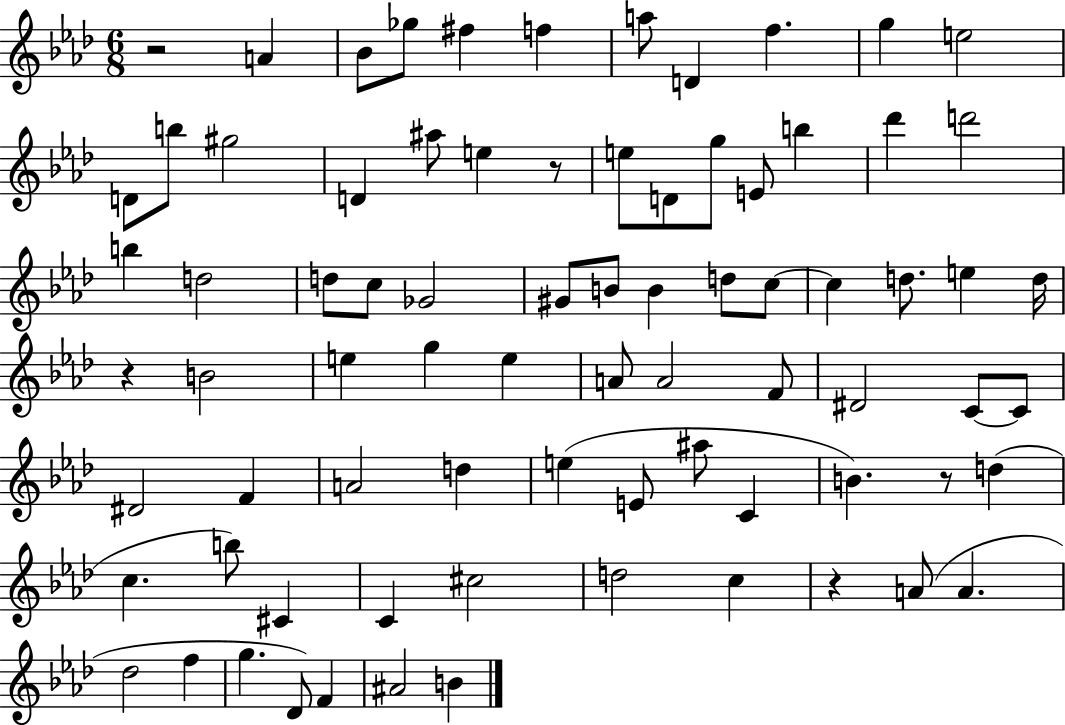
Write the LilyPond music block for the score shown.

{
  \clef treble
  \numericTimeSignature
  \time 6/8
  \key aes \major
  r2 a'4 | bes'8 ges''8 fis''4 f''4 | a''8 d'4 f''4. | g''4 e''2 | \break d'8 b''8 gis''2 | d'4 ais''8 e''4 r8 | e''8 d'8 g''8 e'8 b''4 | des'''4 d'''2 | \break b''4 d''2 | d''8 c''8 ges'2 | gis'8 b'8 b'4 d''8 c''8~ | c''4 d''8. e''4 d''16 | \break r4 b'2 | e''4 g''4 e''4 | a'8 a'2 f'8 | dis'2 c'8~ c'8 | \break dis'2 f'4 | a'2 d''4 | e''4( e'8 ais''8 c'4 | b'4.) r8 d''4( | \break c''4. b''8) cis'4 | c'4 cis''2 | d''2 c''4 | r4 a'8( a'4. | \break des''2 f''4 | g''4. des'8) f'4 | ais'2 b'4 | \bar "|."
}